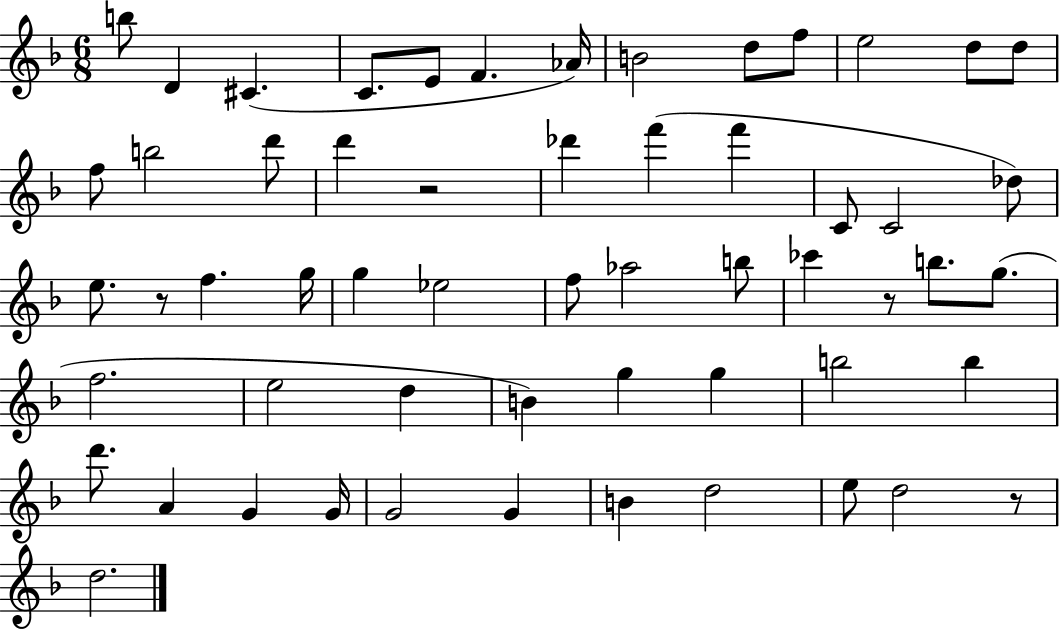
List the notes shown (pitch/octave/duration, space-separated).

B5/e D4/q C#4/q. C4/e. E4/e F4/q. Ab4/s B4/h D5/e F5/e E5/h D5/e D5/e F5/e B5/h D6/e D6/q R/h Db6/q F6/q F6/q C4/e C4/h Db5/e E5/e. R/e F5/q. G5/s G5/q Eb5/h F5/e Ab5/h B5/e Cb6/q R/e B5/e. G5/e. F5/h. E5/h D5/q B4/q G5/q G5/q B5/h B5/q D6/e. A4/q G4/q G4/s G4/h G4/q B4/q D5/h E5/e D5/h R/e D5/h.